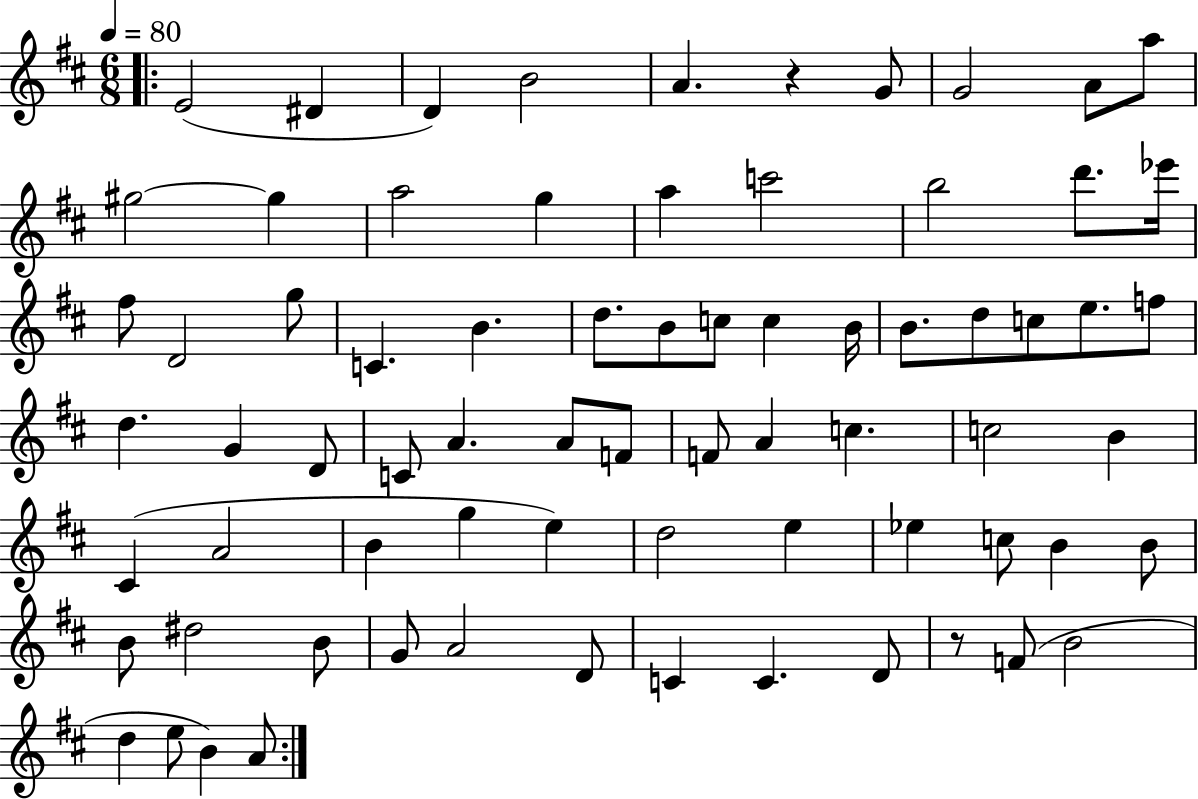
X:1
T:
M:6/8
L:1/8
Q:1/4=80
K:D
|: (E4 ^D2 | D2) B4 | A3 z2 G | G4 A a |
^g4- ^g2 | a4 g2 | a2 =c'4 | b4 d'3/2 _e'/2 |
f D4 g | =C3 B3 | d3/2 B =c =c2 B/2 | B3/2 d =c e3/2 =f |
d3 G2 D | =C A3 A =F | =F A2 =c3 | =c4 B2 |
(C2 A4 | B2 g2 e2) | d4 e2 | _e2 =c B2 B |
B ^d4 B | G A4 D | =C2 =C3 D | z (=F B4 |
d2 e B2) A :|